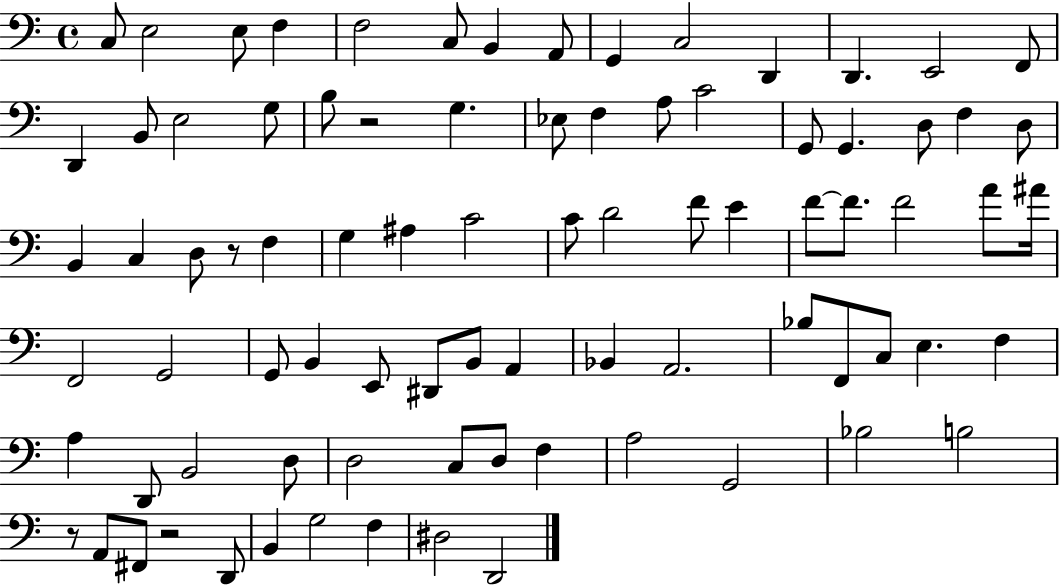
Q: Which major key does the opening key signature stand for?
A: C major